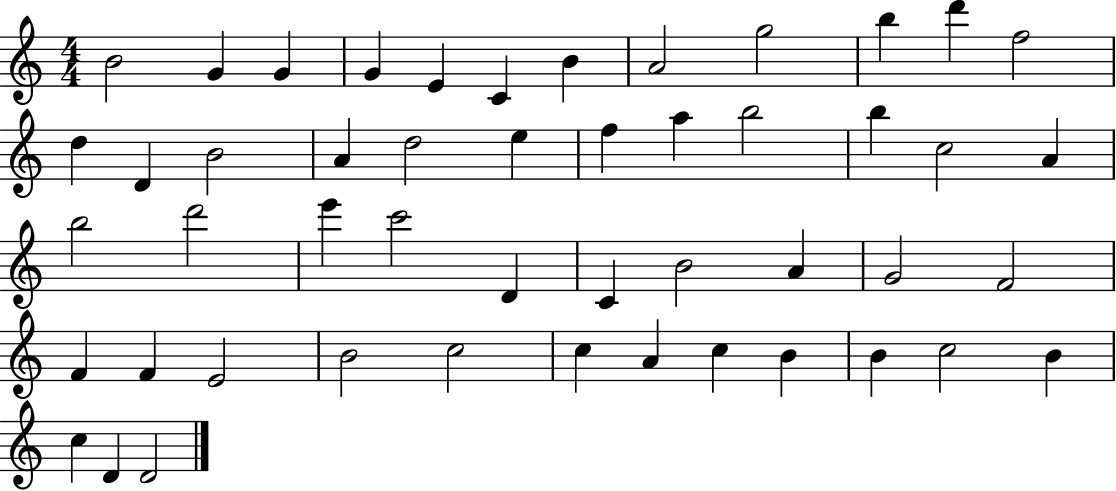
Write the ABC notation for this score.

X:1
T:
M:4/4
L:1/8
K:C
B4 G2 G2 | G2 E2 C2 B2 | A4 g4 | b2 d'2 f4 |
d2 D2 B4 | A2 d4 e2 | f2 a2 b4 | b2 c4 A2 |
b4 d'4 | e'2 c'4 D2 | C2 B4 A2 | G4 F4 |
F2 F2 E4 | B4 c4 | c2 A2 c2 B2 | B2 c4 B2 |
c2 D2 D4 |]